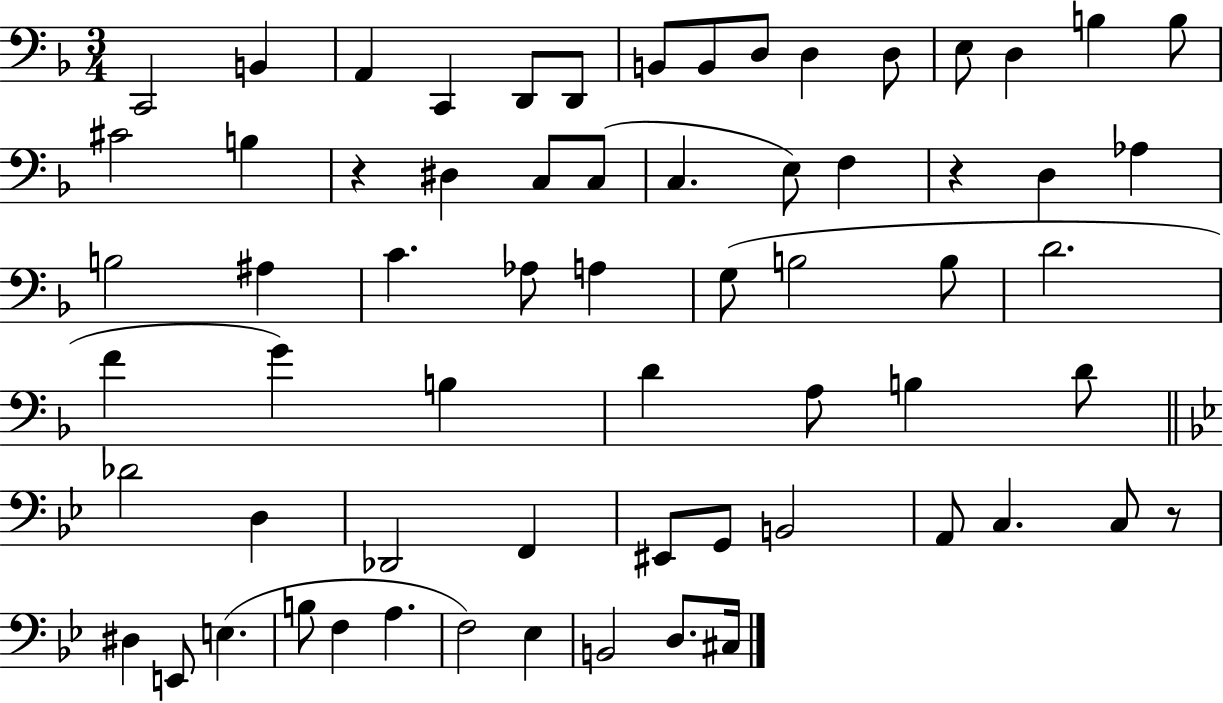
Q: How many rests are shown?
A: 3